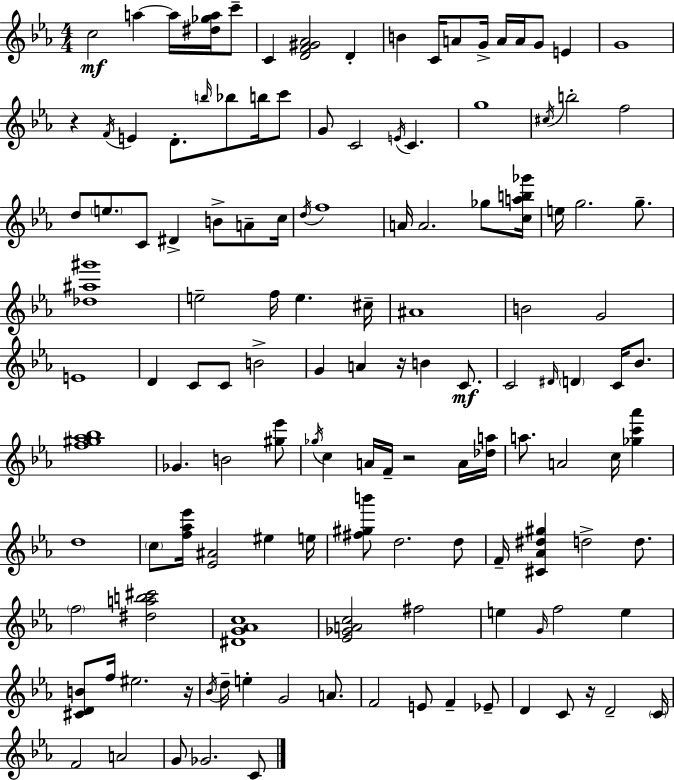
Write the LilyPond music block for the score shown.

{
  \clef treble
  \numericTimeSignature
  \time 4/4
  \key ees \major
  c''2\mf a''4~ a''16 <dis'' ges'' a''>16 c'''8-- | c'4 <d' f' gis' aes'>2 d'4-. | b'4 c'16 a'8 g'16-> a'16 a'16 g'8 e'4 | g'1 | \break r4 \acciaccatura { f'16 } e'4 d'8.-. \grace { b''16 } bes''8 b''16 c'''8 | g'8 c'2 \acciaccatura { e'16 } c'4. | g''1 | \acciaccatura { cis''16 } b''2-. f''2 | \break d''8 \parenthesize e''8. c'8 dis'4-> b'8-> a'8-- c''16 | \acciaccatura { d''16 } f''1 | a'16 a'2. ges''8 <c'' a'' b'' ges'''>16 | e''16 g''2. g''8.-- | \break <des'' ais'' gis'''>1 | e''2-- f''16 e''4. cis''16-- | ais'1 | b'2 g'2 | \break e'1 | d'4 c'8 c'8 b'2-> | g'4 a'4 r16 b'4 c'8.\mf | c'2 \grace { dis'16 } \parenthesize d'4 c'16 bes'8. | \break <f'' gis'' aes'' bes''>1 | ges'4. b'2 <gis'' ees'''>8 | \acciaccatura { ges''16 } c''4 a'16 f'16-- r2 a'16 <des'' a''>16 | a''8. a'2 c''16 <ges'' c''' aes'''>4 | \break d''1 | \parenthesize c''8 <f'' aes'' ees'''>16 <ees' ais'>2 eis''4 e''16 | <fis'' gis'' b'''>8 d''2. d''8 | f'16-- <cis' aes' dis'' gis''>4 d''2-> d''8. | \break \parenthesize f''2 <dis'' a'' b'' cis'''>2 | <dis' g' aes' c''>1 | <ees' ges' a' c''>2 fis''2 | e''4 \grace { g'16 } f''2 e''4 | \break <cis' d' b'>8 f''16 eis''2. r16 | \acciaccatura { bes'16 } d''16-- e''4-. g'2 a'8. | f'2 e'8 f'4-- ees'8-- | d'4 c'8 r16 d'2-- \parenthesize c'16 | \break f'2 a'2 | g'8 ges'2. c'8 | \bar "|."
}